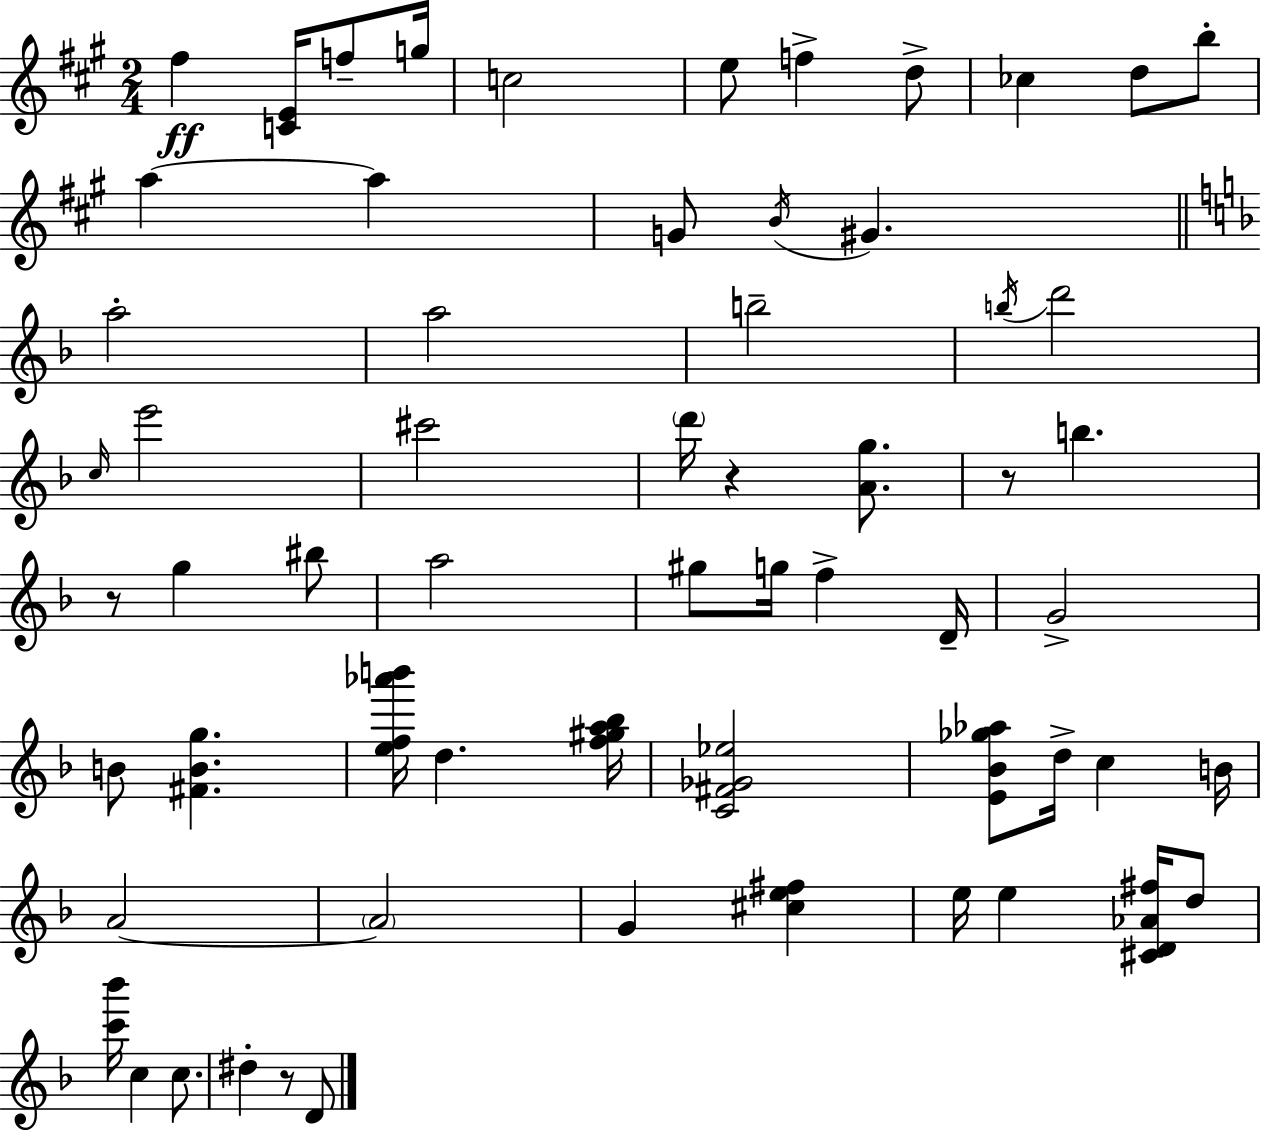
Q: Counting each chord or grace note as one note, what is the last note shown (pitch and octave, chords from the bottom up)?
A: D4